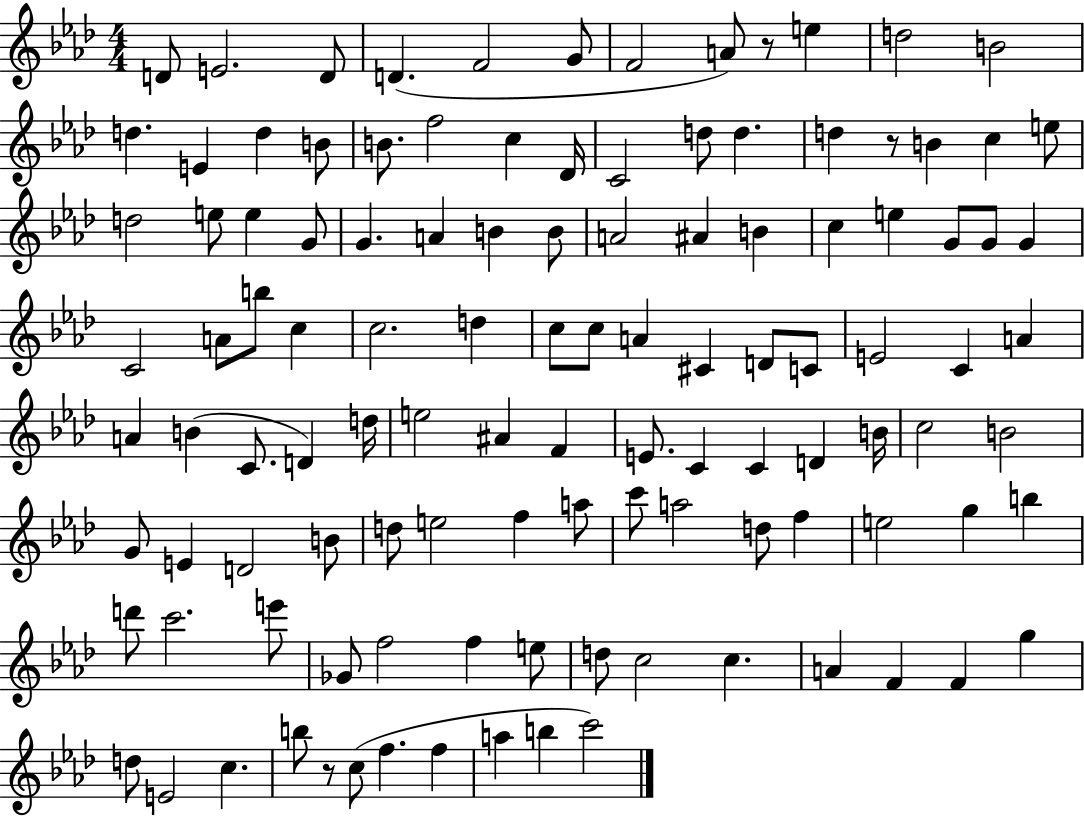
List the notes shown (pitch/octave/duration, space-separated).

D4/e E4/h. D4/e D4/q. F4/h G4/e F4/h A4/e R/e E5/q D5/h B4/h D5/q. E4/q D5/q B4/e B4/e. F5/h C5/q Db4/s C4/h D5/e D5/q. D5/q R/e B4/q C5/q E5/e D5/h E5/e E5/q G4/e G4/q. A4/q B4/q B4/e A4/h A#4/q B4/q C5/q E5/q G4/e G4/e G4/q C4/h A4/e B5/e C5/q C5/h. D5/q C5/e C5/e A4/q C#4/q D4/e C4/e E4/h C4/q A4/q A4/q B4/q C4/e. D4/q D5/s E5/h A#4/q F4/q E4/e. C4/q C4/q D4/q B4/s C5/h B4/h G4/e E4/q D4/h B4/e D5/e E5/h F5/q A5/e C6/e A5/h D5/e F5/q E5/h G5/q B5/q D6/e C6/h. E6/e Gb4/e F5/h F5/q E5/e D5/e C5/h C5/q. A4/q F4/q F4/q G5/q D5/e E4/h C5/q. B5/e R/e C5/e F5/q. F5/q A5/q B5/q C6/h